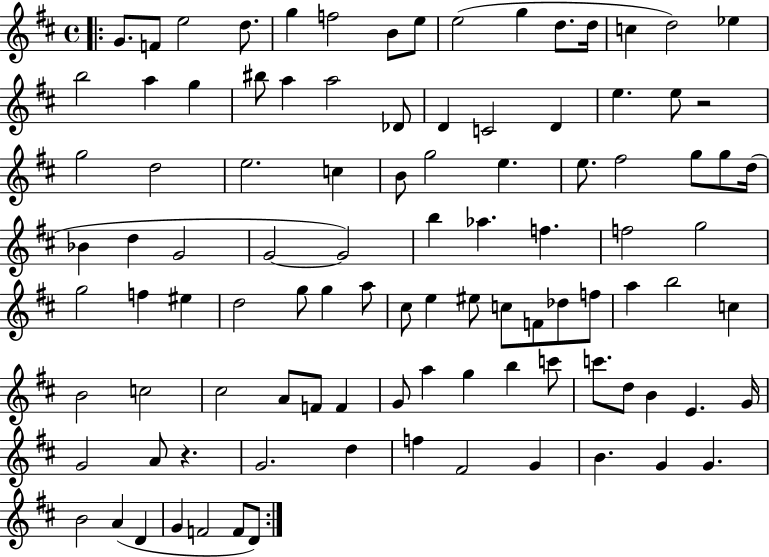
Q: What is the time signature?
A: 4/4